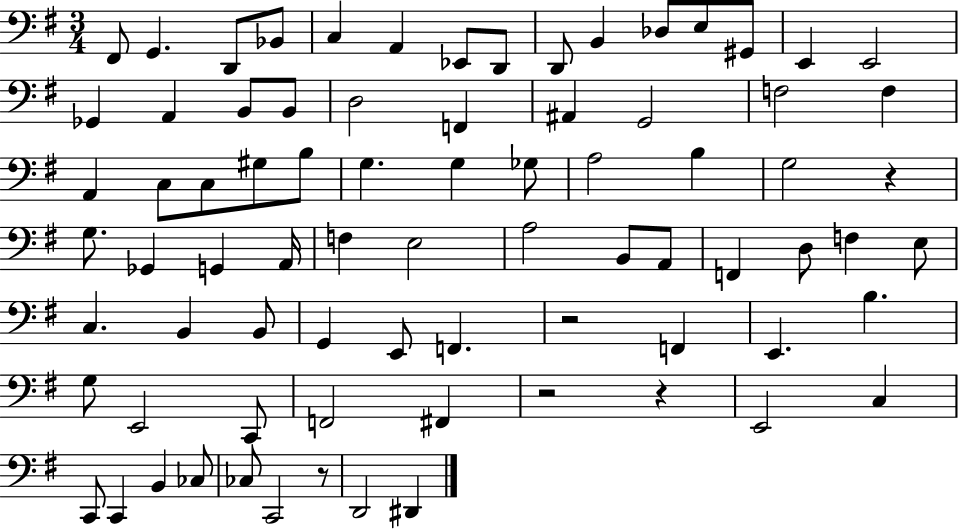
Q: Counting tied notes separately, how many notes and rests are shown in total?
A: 78